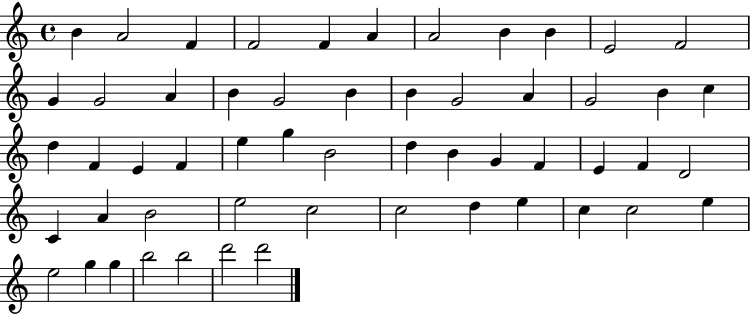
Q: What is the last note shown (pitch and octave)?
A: D6